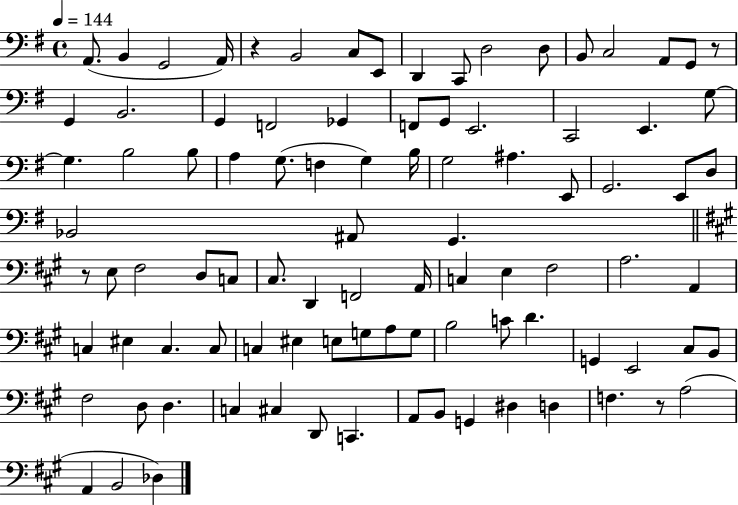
X:1
T:
M:C
L:1/8
Q:1/4=144
K:G clef=bass
(A,,3/2 B,,2 G,,4 A,,/2) | z2 B,,4 C, E,, | D,,2 C,, D,4 D, | B,, C,4 A,, G,, z |
G,,2 B,,6 | G,,2 =F,,4 _G,,2 | =F,, G,, E,,6 | C,,4 E,,3 G,- |
G,3 B,4 B, | A,2 (G,3/2 =F,2 G,2) B,/2 | G,4 ^A,3 E,, | G,,6 E,, D, |
_B,,4 ^A,, G,,3 ||
K:A clef=bass
z E, F,4 D, =C, | C,3/2 D,,2 =F,,4 A,,/2 | =C,2 E,2 F,4 | A,6 A,,2 |
=C,2 ^E,2 =C,3 =C, | =C,2 ^E,2 =E, =G, A, =G, | B,4 =C D3 | =G,,2 E,,4 C, B,, |
F,4 D, D,3 | =C,2 ^C,2 D,, =C,,3 | A,, B,, =G,,2 ^D,2 =D,2 | =F,3 z (A,4 |
A,,2 B,,4 _D,2) |]